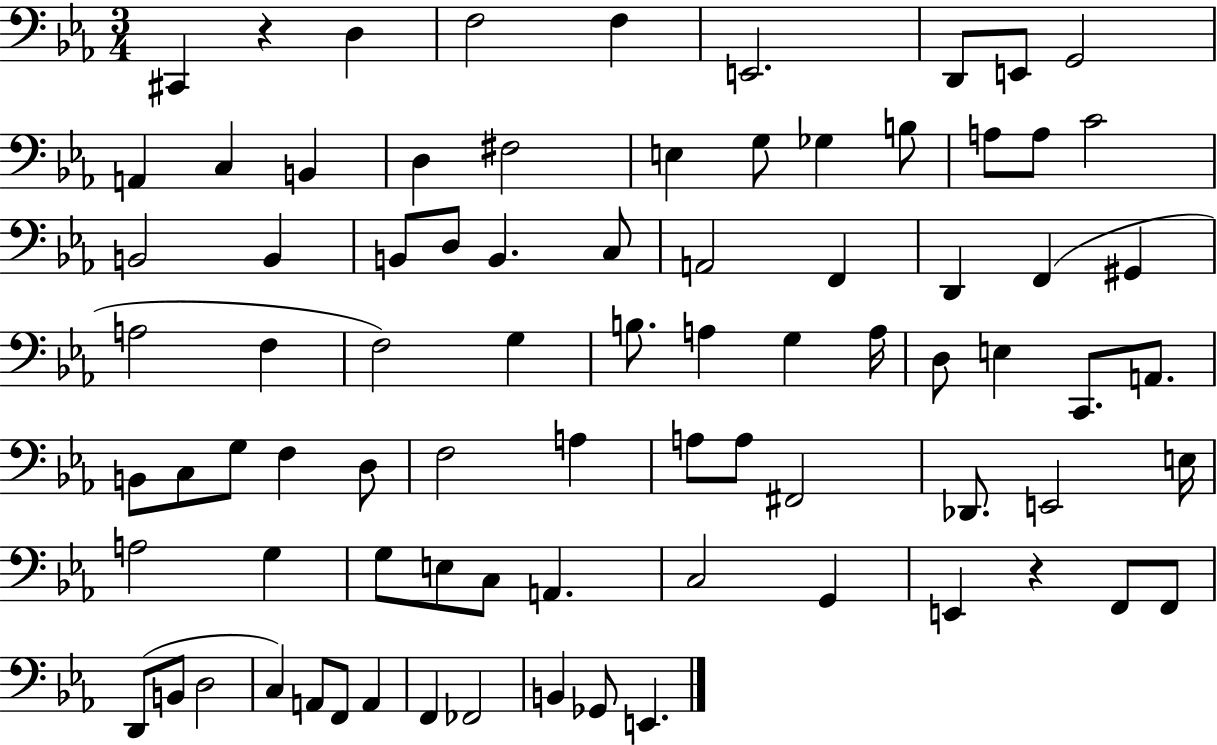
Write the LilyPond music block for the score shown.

{
  \clef bass
  \numericTimeSignature
  \time 3/4
  \key ees \major
  cis,4 r4 d4 | f2 f4 | e,2. | d,8 e,8 g,2 | \break a,4 c4 b,4 | d4 fis2 | e4 g8 ges4 b8 | a8 a8 c'2 | \break b,2 b,4 | b,8 d8 b,4. c8 | a,2 f,4 | d,4 f,4( gis,4 | \break a2 f4 | f2) g4 | b8. a4 g4 a16 | d8 e4 c,8. a,8. | \break b,8 c8 g8 f4 d8 | f2 a4 | a8 a8 fis,2 | des,8. e,2 e16 | \break a2 g4 | g8 e8 c8 a,4. | c2 g,4 | e,4 r4 f,8 f,8 | \break d,8( b,8 d2 | c4) a,8 f,8 a,4 | f,4 fes,2 | b,4 ges,8 e,4. | \break \bar "|."
}